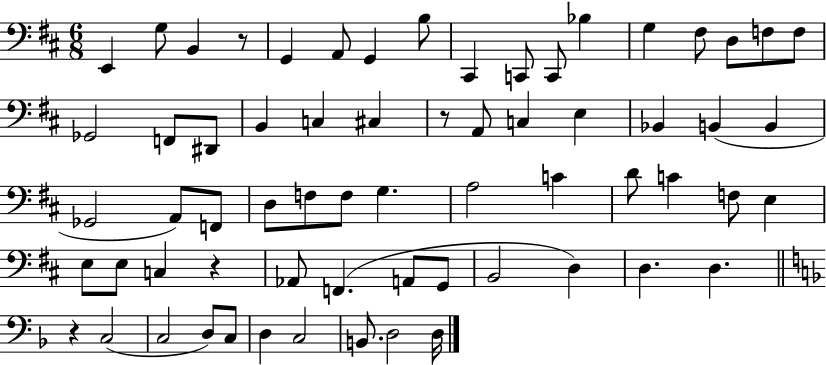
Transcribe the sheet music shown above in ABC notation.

X:1
T:
M:6/8
L:1/8
K:D clef=bass
E,,2 G, B,,2 z | G,,2 A,, G,,2 B, | C,,2 =C,, =C,, _B,2 | G,2 F, D, =F, =F, |
_G,,4 =F,, ^D,, | B,,2 =C,2 ^C,2 | z A,, =C,2 E,2 | _B,,2 (=B,,2 =B,,2 |
_G,,4 A,,) =F,, | D, =F, =F, G,3 | A,4 =C2 | D =C2 =F, E,2 |
E, E, =C,2 z2 | _A,, (=F,,3 =A,, G,, | B,,4 D,2) | D,3 D,3 ||
K:F clef=bass
z2 (C,4 | C,4 D,) C, | D,2 C,4 | =B,,3/2 D,4 D,/2 |]